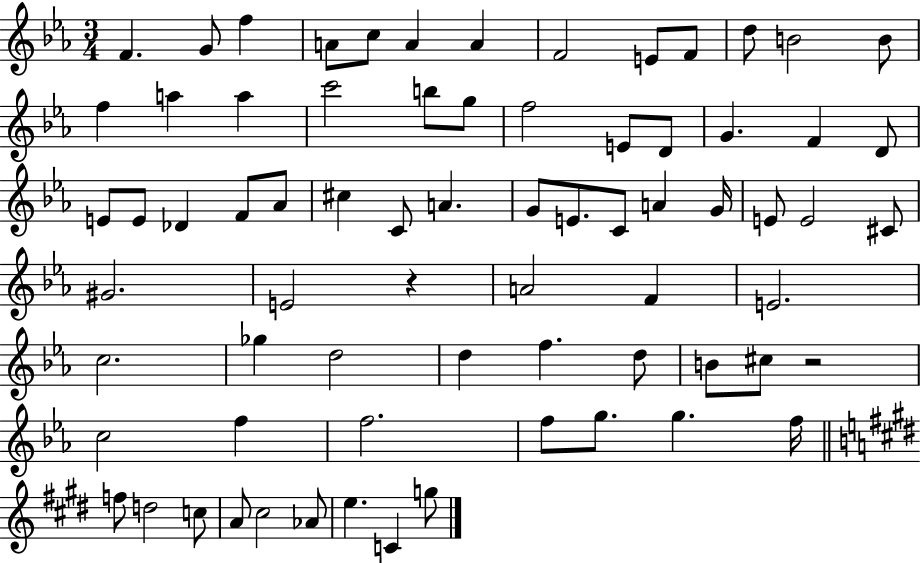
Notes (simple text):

F4/q. G4/e F5/q A4/e C5/e A4/q A4/q F4/h E4/e F4/e D5/e B4/h B4/e F5/q A5/q A5/q C6/h B5/e G5/e F5/h E4/e D4/e G4/q. F4/q D4/e E4/e E4/e Db4/q F4/e Ab4/e C#5/q C4/e A4/q. G4/e E4/e. C4/e A4/q G4/s E4/e E4/h C#4/e G#4/h. E4/h R/q A4/h F4/q E4/h. C5/h. Gb5/q D5/h D5/q F5/q. D5/e B4/e C#5/e R/h C5/h F5/q F5/h. F5/e G5/e. G5/q. F5/s F5/e D5/h C5/e A4/e C#5/h Ab4/e E5/q. C4/q G5/e